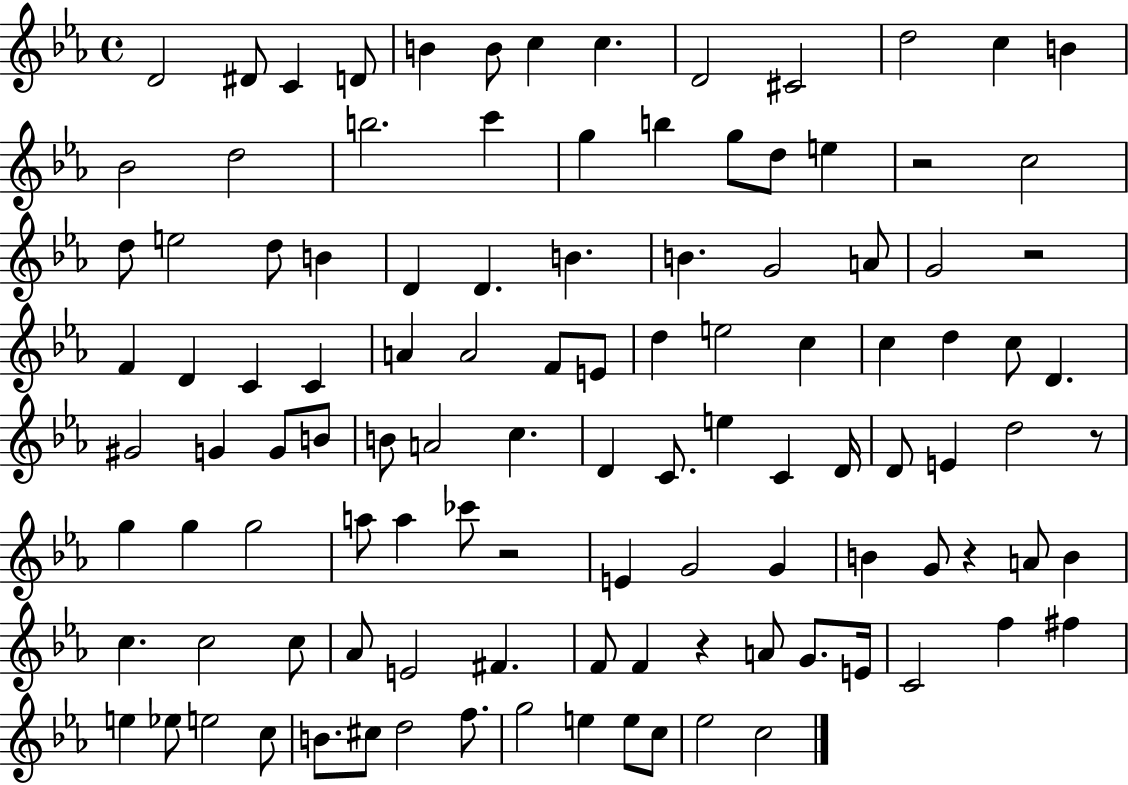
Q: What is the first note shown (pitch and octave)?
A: D4